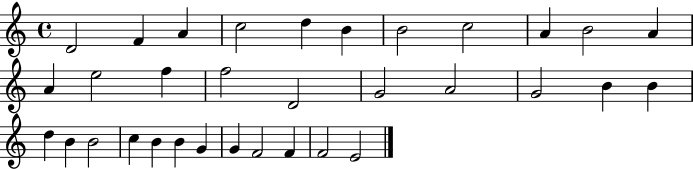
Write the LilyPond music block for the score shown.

{
  \clef treble
  \time 4/4
  \defaultTimeSignature
  \key c \major
  d'2 f'4 a'4 | c''2 d''4 b'4 | b'2 c''2 | a'4 b'2 a'4 | \break a'4 e''2 f''4 | f''2 d'2 | g'2 a'2 | g'2 b'4 b'4 | \break d''4 b'4 b'2 | c''4 b'4 b'4 g'4 | g'4 f'2 f'4 | f'2 e'2 | \break \bar "|."
}